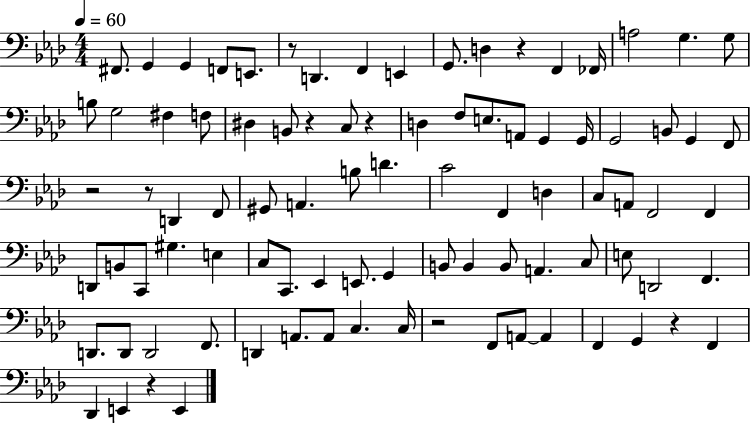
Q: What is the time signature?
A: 4/4